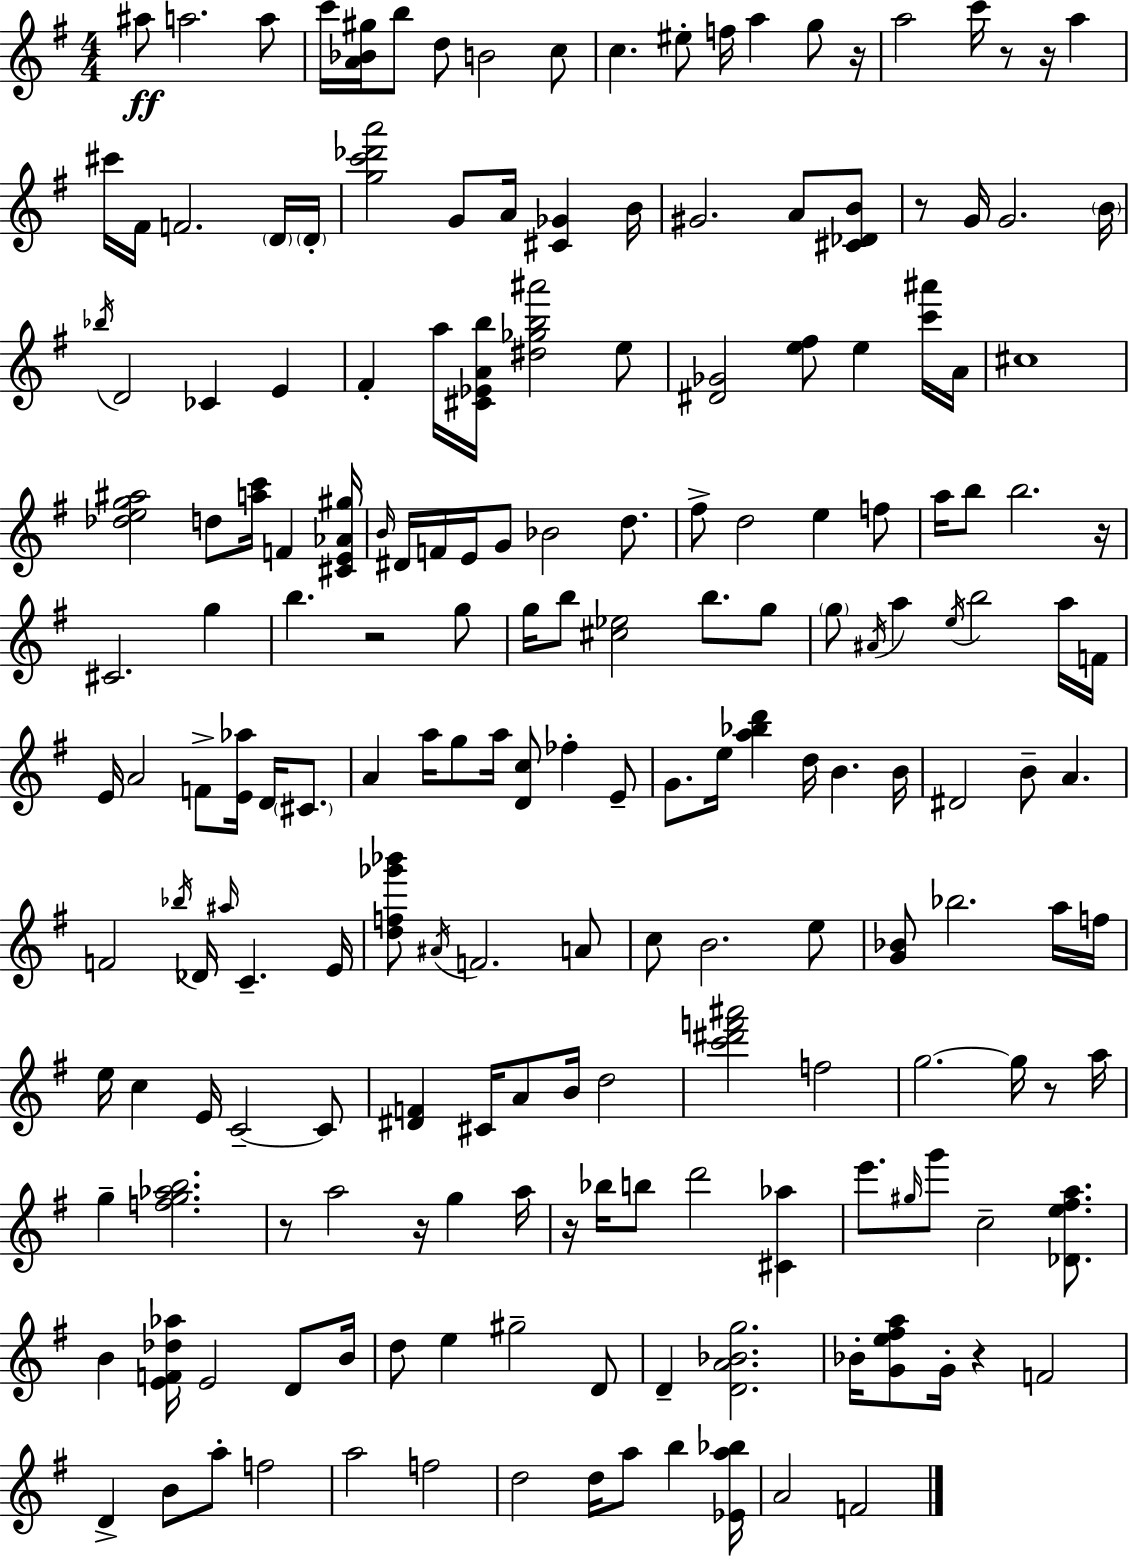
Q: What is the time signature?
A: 4/4